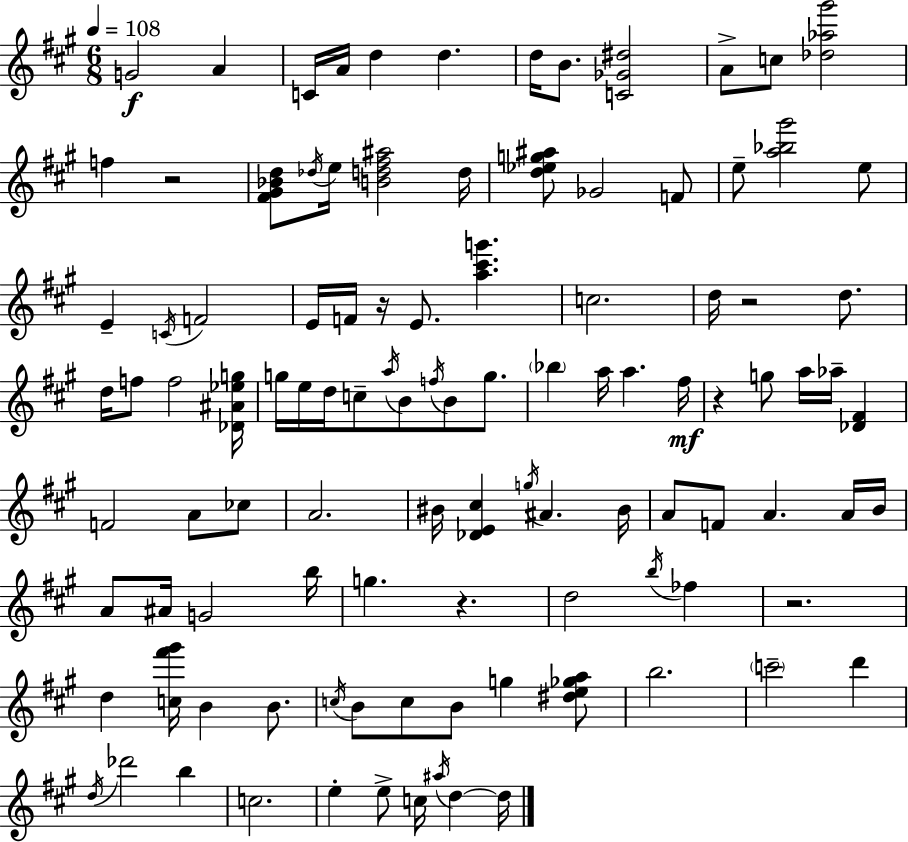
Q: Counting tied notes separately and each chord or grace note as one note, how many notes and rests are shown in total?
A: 106